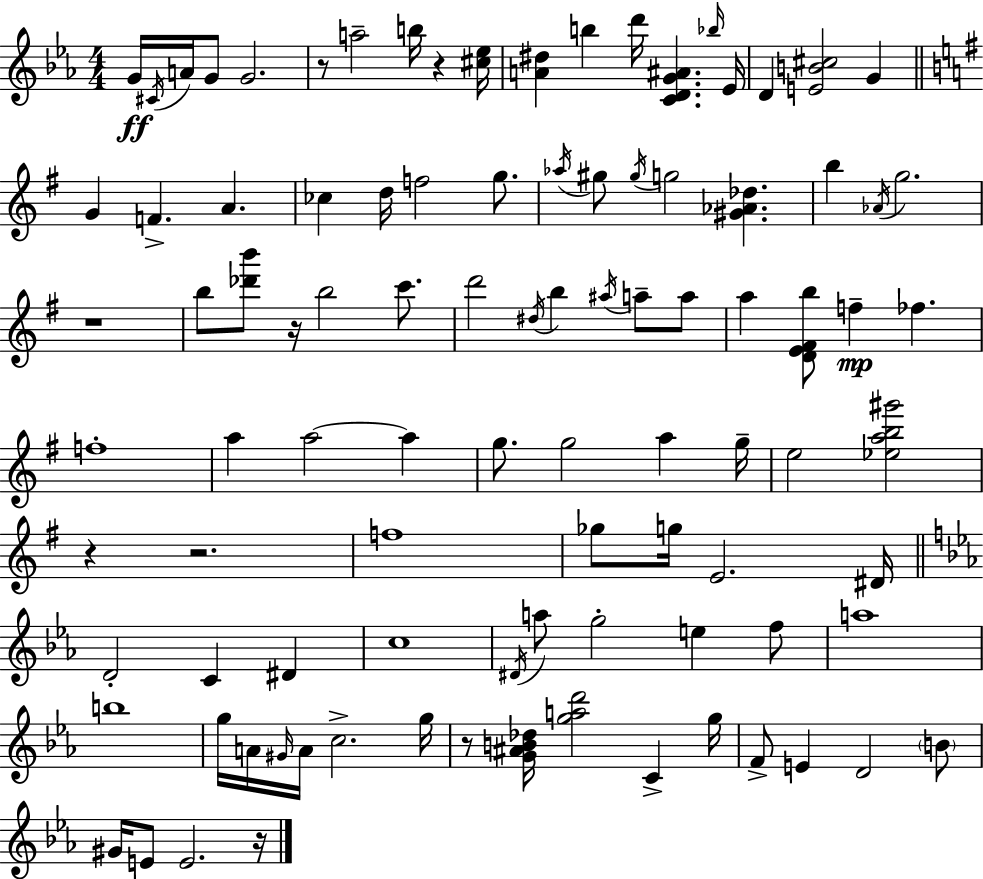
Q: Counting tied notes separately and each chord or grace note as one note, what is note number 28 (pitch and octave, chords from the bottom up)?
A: G5